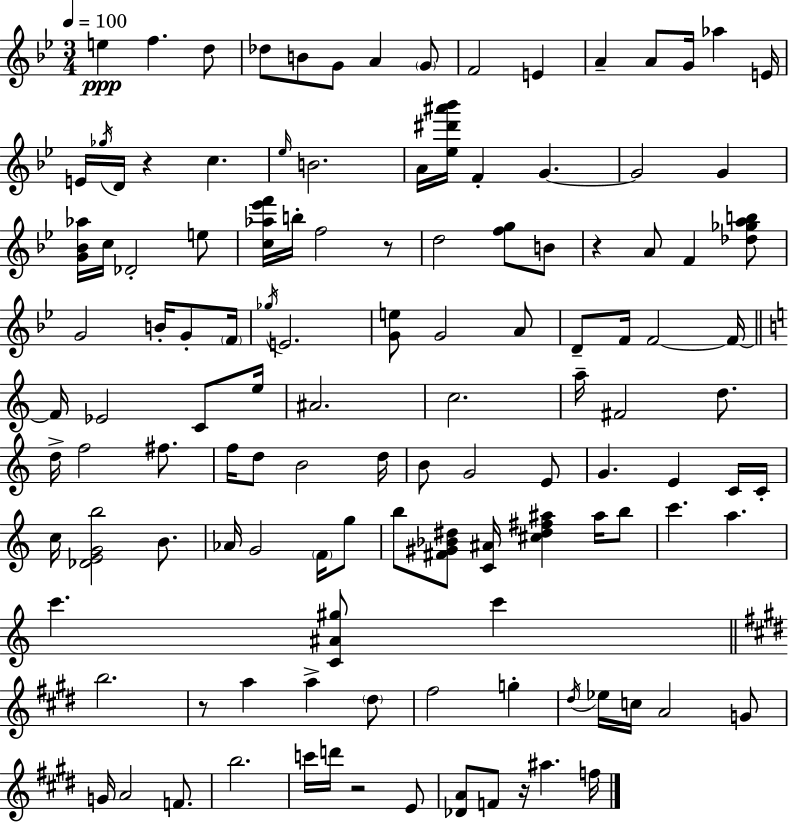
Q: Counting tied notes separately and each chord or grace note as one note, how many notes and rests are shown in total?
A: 122